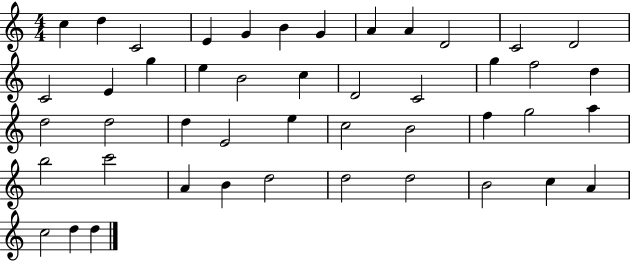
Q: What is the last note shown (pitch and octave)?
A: D5